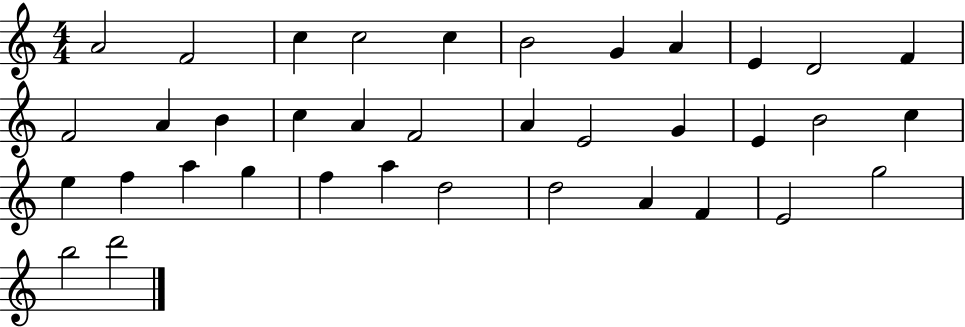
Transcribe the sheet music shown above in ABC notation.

X:1
T:
M:4/4
L:1/8
K:C
A4 F4 | c2 c4 c2 | B4 G2 A2 | E2 D4 F2 |
F4 A2 B2 | c2 A2 F4 | A2 E4 G2 | E2 B4 c2 |
e2 f2 a2 g2 | f2 a2 d4 | d4 A2 F2 | E4 g4 |
b4 d'4 |]